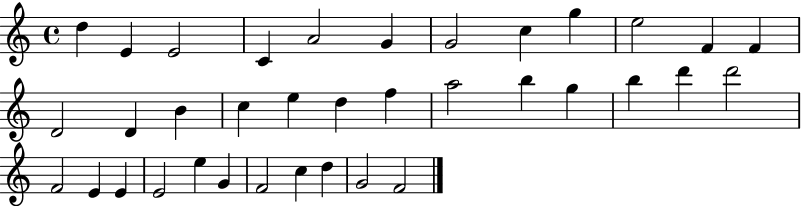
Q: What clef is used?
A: treble